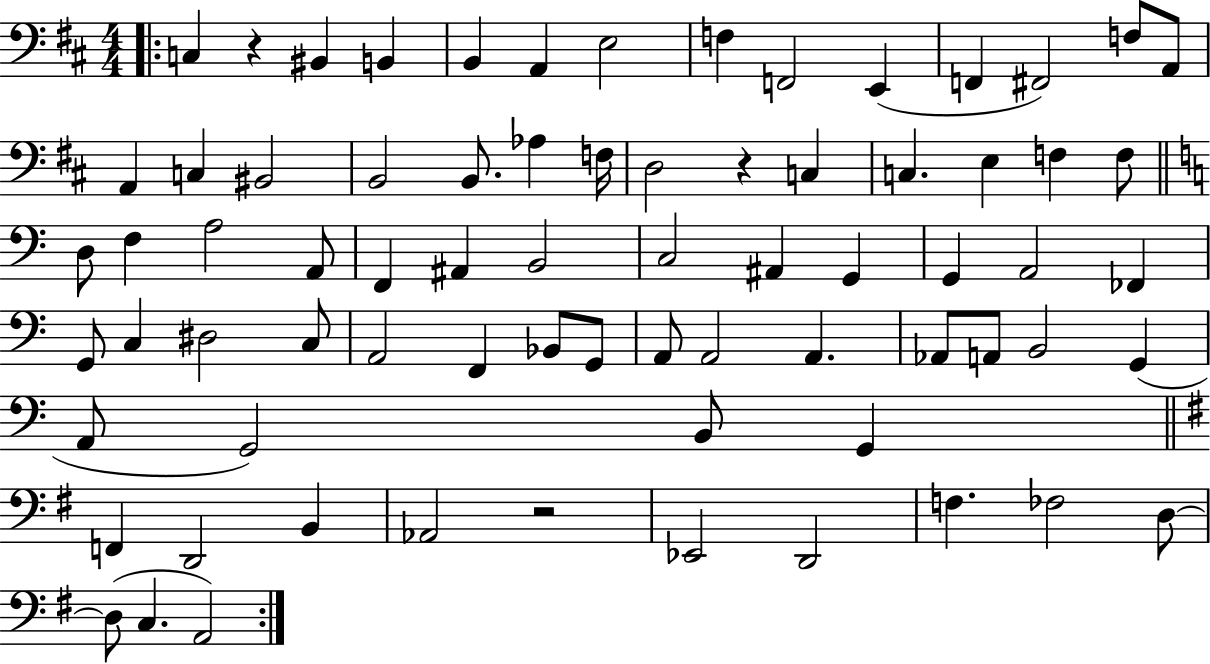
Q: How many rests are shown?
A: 3